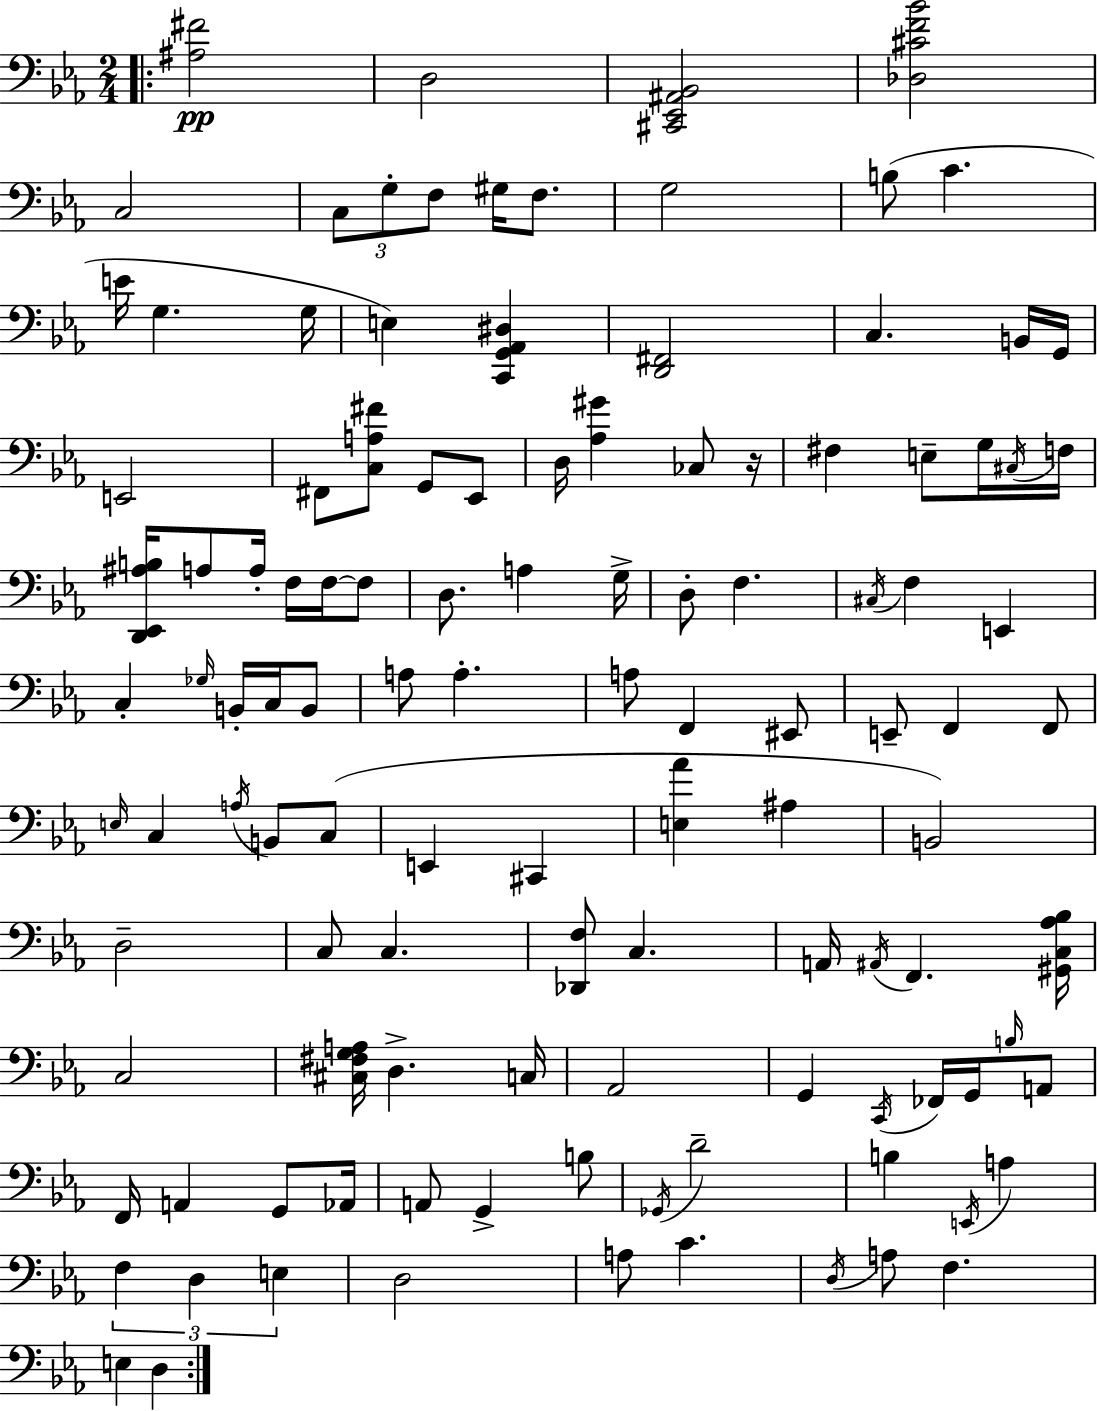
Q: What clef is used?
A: bass